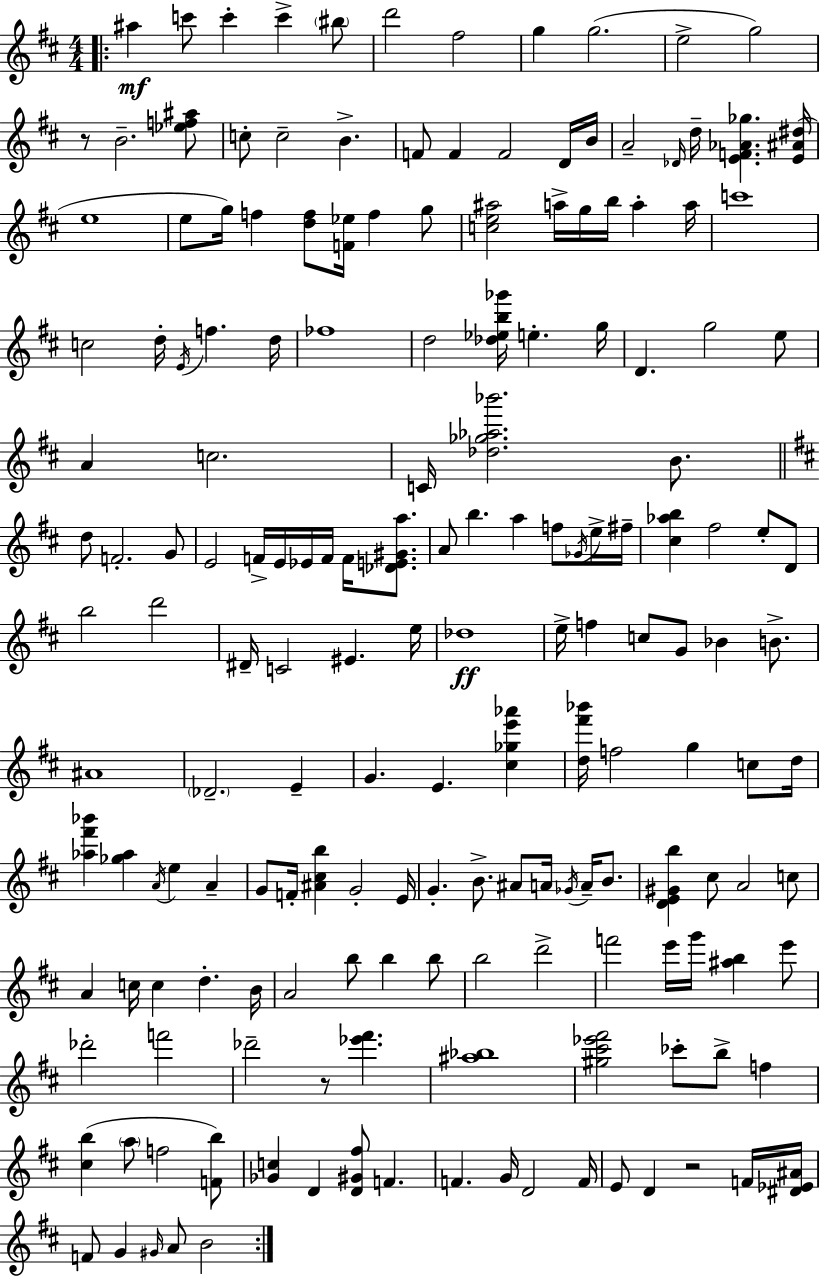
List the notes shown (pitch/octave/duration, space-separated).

A#5/q C6/e C6/q C6/q B#5/e D6/h F#5/h G5/q G5/h. E5/h G5/h R/e B4/h. [Eb5,F5,A#5]/e C5/e C5/h B4/q. F4/e F4/q F4/h D4/s B4/s A4/h {Db4/s} D5/s [E4,F4,Ab4,Gb5]/q. [E4,A#4,D#5]/s E5/w E5/e G5/s F5/q [D5,F5]/e [F4,Eb5]/s F5/q G5/e [C5,E5,A#5]/h A5/s G5/s B5/s A5/q A5/s C6/w C5/h D5/s {E4/s} F5/q. D5/s Fb5/w D5/h [Db5,Eb5,B5,Gb6]/s E5/q. G5/s D4/q. G5/h E5/e A4/q C5/h. C4/s [Db5,Gb5,Ab5,Bb6]/h. B4/e. D5/e F4/h. G4/e E4/h F4/s E4/s Eb4/s F4/s F4/s [Db4,E4,G#4,A5]/e. A4/e B5/q. A5/q F5/e {Gb4/s} E5/s F#5/s [C#5,Ab5,B5]/q F#5/h E5/e D4/e B5/h D6/h D#4/s C4/h E#4/q. E5/s Db5/w E5/s F5/q C5/e G4/e Bb4/q B4/e. A#4/w Db4/h. E4/q G4/q. E4/q. [C#5,Gb5,E6,Ab6]/q [D5,F#6,Bb6]/s F5/h G5/q C5/e D5/s [Ab5,F#6,Bb6]/q [Gb5,Ab5]/q {A4/s} E5/q A4/q G4/e F4/s [A#4,C#5,B5]/q G4/h E4/s G4/q. B4/e. A#4/e A4/s {Gb4/s} A4/s B4/e. [D4,E4,G#4,B5]/q C#5/e A4/h C5/e A4/q C5/s C5/q D5/q. B4/s A4/h B5/e B5/q B5/e B5/h D6/h F6/h E6/s G6/s [A#5,B5]/q E6/e Db6/h F6/h Db6/h R/e [Eb6,F#6]/q. [A#5,Bb5]/w [G#5,C#6,Eb6,F#6]/h Cb6/e B5/e F5/q [C#5,B5]/q A5/e F5/h [F4,B5]/e [Gb4,C5]/q D4/q [D4,G#4,F#5]/e F4/q. F4/q. G4/s D4/h F4/s E4/e D4/q R/h F4/s [D#4,Eb4,A#4]/s F4/e G4/q {G#4/s} A4/e B4/h